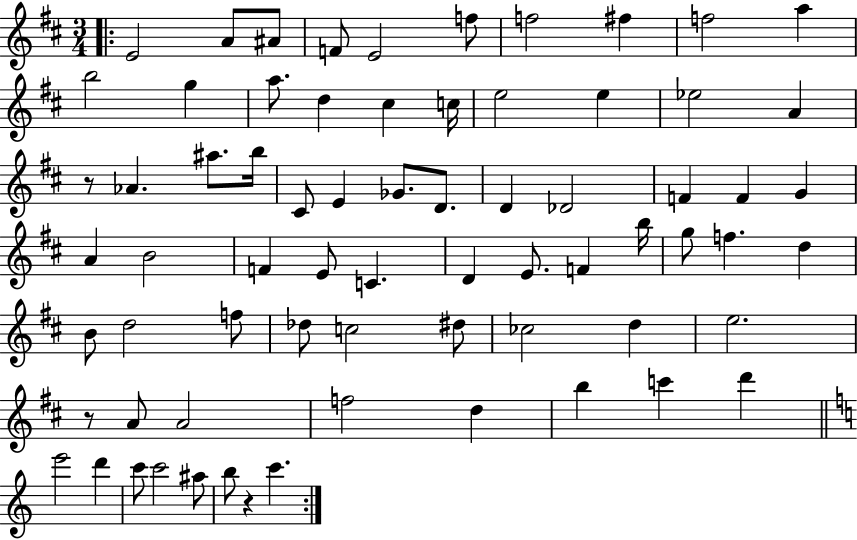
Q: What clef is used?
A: treble